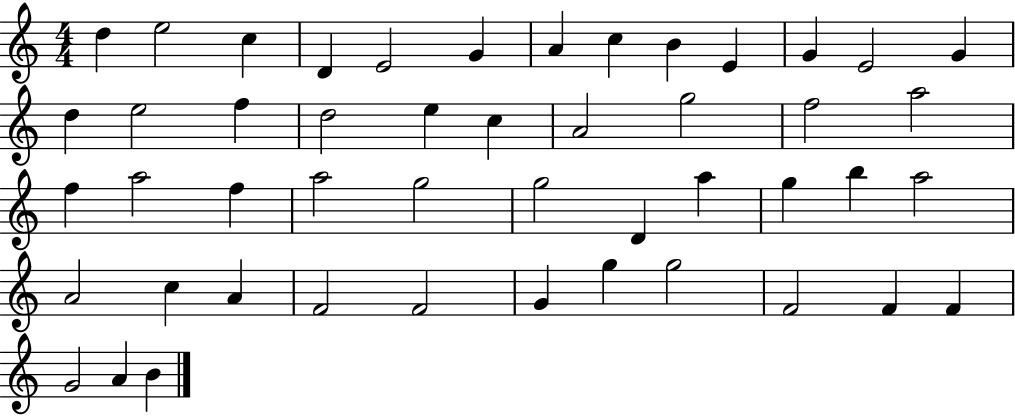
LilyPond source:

{
  \clef treble
  \numericTimeSignature
  \time 4/4
  \key c \major
  d''4 e''2 c''4 | d'4 e'2 g'4 | a'4 c''4 b'4 e'4 | g'4 e'2 g'4 | \break d''4 e''2 f''4 | d''2 e''4 c''4 | a'2 g''2 | f''2 a''2 | \break f''4 a''2 f''4 | a''2 g''2 | g''2 d'4 a''4 | g''4 b''4 a''2 | \break a'2 c''4 a'4 | f'2 f'2 | g'4 g''4 g''2 | f'2 f'4 f'4 | \break g'2 a'4 b'4 | \bar "|."
}